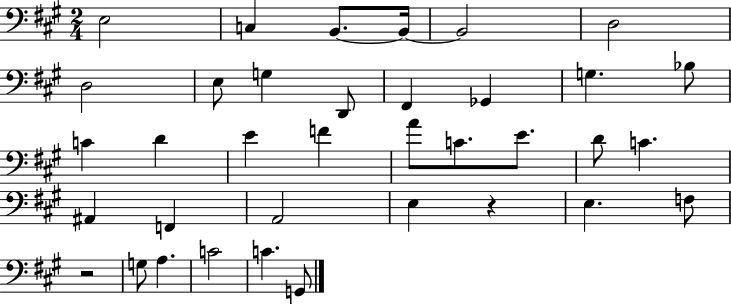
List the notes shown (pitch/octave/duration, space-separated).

E3/h C3/q B2/e. B2/s B2/h D3/h D3/h E3/e G3/q D2/e F#2/q Gb2/q G3/q. Bb3/e C4/q D4/q E4/q F4/q A4/e C4/e. E4/e. D4/e C4/q. A#2/q F2/q A2/h E3/q R/q E3/q. F3/e R/h G3/e A3/q. C4/h C4/q. G2/e